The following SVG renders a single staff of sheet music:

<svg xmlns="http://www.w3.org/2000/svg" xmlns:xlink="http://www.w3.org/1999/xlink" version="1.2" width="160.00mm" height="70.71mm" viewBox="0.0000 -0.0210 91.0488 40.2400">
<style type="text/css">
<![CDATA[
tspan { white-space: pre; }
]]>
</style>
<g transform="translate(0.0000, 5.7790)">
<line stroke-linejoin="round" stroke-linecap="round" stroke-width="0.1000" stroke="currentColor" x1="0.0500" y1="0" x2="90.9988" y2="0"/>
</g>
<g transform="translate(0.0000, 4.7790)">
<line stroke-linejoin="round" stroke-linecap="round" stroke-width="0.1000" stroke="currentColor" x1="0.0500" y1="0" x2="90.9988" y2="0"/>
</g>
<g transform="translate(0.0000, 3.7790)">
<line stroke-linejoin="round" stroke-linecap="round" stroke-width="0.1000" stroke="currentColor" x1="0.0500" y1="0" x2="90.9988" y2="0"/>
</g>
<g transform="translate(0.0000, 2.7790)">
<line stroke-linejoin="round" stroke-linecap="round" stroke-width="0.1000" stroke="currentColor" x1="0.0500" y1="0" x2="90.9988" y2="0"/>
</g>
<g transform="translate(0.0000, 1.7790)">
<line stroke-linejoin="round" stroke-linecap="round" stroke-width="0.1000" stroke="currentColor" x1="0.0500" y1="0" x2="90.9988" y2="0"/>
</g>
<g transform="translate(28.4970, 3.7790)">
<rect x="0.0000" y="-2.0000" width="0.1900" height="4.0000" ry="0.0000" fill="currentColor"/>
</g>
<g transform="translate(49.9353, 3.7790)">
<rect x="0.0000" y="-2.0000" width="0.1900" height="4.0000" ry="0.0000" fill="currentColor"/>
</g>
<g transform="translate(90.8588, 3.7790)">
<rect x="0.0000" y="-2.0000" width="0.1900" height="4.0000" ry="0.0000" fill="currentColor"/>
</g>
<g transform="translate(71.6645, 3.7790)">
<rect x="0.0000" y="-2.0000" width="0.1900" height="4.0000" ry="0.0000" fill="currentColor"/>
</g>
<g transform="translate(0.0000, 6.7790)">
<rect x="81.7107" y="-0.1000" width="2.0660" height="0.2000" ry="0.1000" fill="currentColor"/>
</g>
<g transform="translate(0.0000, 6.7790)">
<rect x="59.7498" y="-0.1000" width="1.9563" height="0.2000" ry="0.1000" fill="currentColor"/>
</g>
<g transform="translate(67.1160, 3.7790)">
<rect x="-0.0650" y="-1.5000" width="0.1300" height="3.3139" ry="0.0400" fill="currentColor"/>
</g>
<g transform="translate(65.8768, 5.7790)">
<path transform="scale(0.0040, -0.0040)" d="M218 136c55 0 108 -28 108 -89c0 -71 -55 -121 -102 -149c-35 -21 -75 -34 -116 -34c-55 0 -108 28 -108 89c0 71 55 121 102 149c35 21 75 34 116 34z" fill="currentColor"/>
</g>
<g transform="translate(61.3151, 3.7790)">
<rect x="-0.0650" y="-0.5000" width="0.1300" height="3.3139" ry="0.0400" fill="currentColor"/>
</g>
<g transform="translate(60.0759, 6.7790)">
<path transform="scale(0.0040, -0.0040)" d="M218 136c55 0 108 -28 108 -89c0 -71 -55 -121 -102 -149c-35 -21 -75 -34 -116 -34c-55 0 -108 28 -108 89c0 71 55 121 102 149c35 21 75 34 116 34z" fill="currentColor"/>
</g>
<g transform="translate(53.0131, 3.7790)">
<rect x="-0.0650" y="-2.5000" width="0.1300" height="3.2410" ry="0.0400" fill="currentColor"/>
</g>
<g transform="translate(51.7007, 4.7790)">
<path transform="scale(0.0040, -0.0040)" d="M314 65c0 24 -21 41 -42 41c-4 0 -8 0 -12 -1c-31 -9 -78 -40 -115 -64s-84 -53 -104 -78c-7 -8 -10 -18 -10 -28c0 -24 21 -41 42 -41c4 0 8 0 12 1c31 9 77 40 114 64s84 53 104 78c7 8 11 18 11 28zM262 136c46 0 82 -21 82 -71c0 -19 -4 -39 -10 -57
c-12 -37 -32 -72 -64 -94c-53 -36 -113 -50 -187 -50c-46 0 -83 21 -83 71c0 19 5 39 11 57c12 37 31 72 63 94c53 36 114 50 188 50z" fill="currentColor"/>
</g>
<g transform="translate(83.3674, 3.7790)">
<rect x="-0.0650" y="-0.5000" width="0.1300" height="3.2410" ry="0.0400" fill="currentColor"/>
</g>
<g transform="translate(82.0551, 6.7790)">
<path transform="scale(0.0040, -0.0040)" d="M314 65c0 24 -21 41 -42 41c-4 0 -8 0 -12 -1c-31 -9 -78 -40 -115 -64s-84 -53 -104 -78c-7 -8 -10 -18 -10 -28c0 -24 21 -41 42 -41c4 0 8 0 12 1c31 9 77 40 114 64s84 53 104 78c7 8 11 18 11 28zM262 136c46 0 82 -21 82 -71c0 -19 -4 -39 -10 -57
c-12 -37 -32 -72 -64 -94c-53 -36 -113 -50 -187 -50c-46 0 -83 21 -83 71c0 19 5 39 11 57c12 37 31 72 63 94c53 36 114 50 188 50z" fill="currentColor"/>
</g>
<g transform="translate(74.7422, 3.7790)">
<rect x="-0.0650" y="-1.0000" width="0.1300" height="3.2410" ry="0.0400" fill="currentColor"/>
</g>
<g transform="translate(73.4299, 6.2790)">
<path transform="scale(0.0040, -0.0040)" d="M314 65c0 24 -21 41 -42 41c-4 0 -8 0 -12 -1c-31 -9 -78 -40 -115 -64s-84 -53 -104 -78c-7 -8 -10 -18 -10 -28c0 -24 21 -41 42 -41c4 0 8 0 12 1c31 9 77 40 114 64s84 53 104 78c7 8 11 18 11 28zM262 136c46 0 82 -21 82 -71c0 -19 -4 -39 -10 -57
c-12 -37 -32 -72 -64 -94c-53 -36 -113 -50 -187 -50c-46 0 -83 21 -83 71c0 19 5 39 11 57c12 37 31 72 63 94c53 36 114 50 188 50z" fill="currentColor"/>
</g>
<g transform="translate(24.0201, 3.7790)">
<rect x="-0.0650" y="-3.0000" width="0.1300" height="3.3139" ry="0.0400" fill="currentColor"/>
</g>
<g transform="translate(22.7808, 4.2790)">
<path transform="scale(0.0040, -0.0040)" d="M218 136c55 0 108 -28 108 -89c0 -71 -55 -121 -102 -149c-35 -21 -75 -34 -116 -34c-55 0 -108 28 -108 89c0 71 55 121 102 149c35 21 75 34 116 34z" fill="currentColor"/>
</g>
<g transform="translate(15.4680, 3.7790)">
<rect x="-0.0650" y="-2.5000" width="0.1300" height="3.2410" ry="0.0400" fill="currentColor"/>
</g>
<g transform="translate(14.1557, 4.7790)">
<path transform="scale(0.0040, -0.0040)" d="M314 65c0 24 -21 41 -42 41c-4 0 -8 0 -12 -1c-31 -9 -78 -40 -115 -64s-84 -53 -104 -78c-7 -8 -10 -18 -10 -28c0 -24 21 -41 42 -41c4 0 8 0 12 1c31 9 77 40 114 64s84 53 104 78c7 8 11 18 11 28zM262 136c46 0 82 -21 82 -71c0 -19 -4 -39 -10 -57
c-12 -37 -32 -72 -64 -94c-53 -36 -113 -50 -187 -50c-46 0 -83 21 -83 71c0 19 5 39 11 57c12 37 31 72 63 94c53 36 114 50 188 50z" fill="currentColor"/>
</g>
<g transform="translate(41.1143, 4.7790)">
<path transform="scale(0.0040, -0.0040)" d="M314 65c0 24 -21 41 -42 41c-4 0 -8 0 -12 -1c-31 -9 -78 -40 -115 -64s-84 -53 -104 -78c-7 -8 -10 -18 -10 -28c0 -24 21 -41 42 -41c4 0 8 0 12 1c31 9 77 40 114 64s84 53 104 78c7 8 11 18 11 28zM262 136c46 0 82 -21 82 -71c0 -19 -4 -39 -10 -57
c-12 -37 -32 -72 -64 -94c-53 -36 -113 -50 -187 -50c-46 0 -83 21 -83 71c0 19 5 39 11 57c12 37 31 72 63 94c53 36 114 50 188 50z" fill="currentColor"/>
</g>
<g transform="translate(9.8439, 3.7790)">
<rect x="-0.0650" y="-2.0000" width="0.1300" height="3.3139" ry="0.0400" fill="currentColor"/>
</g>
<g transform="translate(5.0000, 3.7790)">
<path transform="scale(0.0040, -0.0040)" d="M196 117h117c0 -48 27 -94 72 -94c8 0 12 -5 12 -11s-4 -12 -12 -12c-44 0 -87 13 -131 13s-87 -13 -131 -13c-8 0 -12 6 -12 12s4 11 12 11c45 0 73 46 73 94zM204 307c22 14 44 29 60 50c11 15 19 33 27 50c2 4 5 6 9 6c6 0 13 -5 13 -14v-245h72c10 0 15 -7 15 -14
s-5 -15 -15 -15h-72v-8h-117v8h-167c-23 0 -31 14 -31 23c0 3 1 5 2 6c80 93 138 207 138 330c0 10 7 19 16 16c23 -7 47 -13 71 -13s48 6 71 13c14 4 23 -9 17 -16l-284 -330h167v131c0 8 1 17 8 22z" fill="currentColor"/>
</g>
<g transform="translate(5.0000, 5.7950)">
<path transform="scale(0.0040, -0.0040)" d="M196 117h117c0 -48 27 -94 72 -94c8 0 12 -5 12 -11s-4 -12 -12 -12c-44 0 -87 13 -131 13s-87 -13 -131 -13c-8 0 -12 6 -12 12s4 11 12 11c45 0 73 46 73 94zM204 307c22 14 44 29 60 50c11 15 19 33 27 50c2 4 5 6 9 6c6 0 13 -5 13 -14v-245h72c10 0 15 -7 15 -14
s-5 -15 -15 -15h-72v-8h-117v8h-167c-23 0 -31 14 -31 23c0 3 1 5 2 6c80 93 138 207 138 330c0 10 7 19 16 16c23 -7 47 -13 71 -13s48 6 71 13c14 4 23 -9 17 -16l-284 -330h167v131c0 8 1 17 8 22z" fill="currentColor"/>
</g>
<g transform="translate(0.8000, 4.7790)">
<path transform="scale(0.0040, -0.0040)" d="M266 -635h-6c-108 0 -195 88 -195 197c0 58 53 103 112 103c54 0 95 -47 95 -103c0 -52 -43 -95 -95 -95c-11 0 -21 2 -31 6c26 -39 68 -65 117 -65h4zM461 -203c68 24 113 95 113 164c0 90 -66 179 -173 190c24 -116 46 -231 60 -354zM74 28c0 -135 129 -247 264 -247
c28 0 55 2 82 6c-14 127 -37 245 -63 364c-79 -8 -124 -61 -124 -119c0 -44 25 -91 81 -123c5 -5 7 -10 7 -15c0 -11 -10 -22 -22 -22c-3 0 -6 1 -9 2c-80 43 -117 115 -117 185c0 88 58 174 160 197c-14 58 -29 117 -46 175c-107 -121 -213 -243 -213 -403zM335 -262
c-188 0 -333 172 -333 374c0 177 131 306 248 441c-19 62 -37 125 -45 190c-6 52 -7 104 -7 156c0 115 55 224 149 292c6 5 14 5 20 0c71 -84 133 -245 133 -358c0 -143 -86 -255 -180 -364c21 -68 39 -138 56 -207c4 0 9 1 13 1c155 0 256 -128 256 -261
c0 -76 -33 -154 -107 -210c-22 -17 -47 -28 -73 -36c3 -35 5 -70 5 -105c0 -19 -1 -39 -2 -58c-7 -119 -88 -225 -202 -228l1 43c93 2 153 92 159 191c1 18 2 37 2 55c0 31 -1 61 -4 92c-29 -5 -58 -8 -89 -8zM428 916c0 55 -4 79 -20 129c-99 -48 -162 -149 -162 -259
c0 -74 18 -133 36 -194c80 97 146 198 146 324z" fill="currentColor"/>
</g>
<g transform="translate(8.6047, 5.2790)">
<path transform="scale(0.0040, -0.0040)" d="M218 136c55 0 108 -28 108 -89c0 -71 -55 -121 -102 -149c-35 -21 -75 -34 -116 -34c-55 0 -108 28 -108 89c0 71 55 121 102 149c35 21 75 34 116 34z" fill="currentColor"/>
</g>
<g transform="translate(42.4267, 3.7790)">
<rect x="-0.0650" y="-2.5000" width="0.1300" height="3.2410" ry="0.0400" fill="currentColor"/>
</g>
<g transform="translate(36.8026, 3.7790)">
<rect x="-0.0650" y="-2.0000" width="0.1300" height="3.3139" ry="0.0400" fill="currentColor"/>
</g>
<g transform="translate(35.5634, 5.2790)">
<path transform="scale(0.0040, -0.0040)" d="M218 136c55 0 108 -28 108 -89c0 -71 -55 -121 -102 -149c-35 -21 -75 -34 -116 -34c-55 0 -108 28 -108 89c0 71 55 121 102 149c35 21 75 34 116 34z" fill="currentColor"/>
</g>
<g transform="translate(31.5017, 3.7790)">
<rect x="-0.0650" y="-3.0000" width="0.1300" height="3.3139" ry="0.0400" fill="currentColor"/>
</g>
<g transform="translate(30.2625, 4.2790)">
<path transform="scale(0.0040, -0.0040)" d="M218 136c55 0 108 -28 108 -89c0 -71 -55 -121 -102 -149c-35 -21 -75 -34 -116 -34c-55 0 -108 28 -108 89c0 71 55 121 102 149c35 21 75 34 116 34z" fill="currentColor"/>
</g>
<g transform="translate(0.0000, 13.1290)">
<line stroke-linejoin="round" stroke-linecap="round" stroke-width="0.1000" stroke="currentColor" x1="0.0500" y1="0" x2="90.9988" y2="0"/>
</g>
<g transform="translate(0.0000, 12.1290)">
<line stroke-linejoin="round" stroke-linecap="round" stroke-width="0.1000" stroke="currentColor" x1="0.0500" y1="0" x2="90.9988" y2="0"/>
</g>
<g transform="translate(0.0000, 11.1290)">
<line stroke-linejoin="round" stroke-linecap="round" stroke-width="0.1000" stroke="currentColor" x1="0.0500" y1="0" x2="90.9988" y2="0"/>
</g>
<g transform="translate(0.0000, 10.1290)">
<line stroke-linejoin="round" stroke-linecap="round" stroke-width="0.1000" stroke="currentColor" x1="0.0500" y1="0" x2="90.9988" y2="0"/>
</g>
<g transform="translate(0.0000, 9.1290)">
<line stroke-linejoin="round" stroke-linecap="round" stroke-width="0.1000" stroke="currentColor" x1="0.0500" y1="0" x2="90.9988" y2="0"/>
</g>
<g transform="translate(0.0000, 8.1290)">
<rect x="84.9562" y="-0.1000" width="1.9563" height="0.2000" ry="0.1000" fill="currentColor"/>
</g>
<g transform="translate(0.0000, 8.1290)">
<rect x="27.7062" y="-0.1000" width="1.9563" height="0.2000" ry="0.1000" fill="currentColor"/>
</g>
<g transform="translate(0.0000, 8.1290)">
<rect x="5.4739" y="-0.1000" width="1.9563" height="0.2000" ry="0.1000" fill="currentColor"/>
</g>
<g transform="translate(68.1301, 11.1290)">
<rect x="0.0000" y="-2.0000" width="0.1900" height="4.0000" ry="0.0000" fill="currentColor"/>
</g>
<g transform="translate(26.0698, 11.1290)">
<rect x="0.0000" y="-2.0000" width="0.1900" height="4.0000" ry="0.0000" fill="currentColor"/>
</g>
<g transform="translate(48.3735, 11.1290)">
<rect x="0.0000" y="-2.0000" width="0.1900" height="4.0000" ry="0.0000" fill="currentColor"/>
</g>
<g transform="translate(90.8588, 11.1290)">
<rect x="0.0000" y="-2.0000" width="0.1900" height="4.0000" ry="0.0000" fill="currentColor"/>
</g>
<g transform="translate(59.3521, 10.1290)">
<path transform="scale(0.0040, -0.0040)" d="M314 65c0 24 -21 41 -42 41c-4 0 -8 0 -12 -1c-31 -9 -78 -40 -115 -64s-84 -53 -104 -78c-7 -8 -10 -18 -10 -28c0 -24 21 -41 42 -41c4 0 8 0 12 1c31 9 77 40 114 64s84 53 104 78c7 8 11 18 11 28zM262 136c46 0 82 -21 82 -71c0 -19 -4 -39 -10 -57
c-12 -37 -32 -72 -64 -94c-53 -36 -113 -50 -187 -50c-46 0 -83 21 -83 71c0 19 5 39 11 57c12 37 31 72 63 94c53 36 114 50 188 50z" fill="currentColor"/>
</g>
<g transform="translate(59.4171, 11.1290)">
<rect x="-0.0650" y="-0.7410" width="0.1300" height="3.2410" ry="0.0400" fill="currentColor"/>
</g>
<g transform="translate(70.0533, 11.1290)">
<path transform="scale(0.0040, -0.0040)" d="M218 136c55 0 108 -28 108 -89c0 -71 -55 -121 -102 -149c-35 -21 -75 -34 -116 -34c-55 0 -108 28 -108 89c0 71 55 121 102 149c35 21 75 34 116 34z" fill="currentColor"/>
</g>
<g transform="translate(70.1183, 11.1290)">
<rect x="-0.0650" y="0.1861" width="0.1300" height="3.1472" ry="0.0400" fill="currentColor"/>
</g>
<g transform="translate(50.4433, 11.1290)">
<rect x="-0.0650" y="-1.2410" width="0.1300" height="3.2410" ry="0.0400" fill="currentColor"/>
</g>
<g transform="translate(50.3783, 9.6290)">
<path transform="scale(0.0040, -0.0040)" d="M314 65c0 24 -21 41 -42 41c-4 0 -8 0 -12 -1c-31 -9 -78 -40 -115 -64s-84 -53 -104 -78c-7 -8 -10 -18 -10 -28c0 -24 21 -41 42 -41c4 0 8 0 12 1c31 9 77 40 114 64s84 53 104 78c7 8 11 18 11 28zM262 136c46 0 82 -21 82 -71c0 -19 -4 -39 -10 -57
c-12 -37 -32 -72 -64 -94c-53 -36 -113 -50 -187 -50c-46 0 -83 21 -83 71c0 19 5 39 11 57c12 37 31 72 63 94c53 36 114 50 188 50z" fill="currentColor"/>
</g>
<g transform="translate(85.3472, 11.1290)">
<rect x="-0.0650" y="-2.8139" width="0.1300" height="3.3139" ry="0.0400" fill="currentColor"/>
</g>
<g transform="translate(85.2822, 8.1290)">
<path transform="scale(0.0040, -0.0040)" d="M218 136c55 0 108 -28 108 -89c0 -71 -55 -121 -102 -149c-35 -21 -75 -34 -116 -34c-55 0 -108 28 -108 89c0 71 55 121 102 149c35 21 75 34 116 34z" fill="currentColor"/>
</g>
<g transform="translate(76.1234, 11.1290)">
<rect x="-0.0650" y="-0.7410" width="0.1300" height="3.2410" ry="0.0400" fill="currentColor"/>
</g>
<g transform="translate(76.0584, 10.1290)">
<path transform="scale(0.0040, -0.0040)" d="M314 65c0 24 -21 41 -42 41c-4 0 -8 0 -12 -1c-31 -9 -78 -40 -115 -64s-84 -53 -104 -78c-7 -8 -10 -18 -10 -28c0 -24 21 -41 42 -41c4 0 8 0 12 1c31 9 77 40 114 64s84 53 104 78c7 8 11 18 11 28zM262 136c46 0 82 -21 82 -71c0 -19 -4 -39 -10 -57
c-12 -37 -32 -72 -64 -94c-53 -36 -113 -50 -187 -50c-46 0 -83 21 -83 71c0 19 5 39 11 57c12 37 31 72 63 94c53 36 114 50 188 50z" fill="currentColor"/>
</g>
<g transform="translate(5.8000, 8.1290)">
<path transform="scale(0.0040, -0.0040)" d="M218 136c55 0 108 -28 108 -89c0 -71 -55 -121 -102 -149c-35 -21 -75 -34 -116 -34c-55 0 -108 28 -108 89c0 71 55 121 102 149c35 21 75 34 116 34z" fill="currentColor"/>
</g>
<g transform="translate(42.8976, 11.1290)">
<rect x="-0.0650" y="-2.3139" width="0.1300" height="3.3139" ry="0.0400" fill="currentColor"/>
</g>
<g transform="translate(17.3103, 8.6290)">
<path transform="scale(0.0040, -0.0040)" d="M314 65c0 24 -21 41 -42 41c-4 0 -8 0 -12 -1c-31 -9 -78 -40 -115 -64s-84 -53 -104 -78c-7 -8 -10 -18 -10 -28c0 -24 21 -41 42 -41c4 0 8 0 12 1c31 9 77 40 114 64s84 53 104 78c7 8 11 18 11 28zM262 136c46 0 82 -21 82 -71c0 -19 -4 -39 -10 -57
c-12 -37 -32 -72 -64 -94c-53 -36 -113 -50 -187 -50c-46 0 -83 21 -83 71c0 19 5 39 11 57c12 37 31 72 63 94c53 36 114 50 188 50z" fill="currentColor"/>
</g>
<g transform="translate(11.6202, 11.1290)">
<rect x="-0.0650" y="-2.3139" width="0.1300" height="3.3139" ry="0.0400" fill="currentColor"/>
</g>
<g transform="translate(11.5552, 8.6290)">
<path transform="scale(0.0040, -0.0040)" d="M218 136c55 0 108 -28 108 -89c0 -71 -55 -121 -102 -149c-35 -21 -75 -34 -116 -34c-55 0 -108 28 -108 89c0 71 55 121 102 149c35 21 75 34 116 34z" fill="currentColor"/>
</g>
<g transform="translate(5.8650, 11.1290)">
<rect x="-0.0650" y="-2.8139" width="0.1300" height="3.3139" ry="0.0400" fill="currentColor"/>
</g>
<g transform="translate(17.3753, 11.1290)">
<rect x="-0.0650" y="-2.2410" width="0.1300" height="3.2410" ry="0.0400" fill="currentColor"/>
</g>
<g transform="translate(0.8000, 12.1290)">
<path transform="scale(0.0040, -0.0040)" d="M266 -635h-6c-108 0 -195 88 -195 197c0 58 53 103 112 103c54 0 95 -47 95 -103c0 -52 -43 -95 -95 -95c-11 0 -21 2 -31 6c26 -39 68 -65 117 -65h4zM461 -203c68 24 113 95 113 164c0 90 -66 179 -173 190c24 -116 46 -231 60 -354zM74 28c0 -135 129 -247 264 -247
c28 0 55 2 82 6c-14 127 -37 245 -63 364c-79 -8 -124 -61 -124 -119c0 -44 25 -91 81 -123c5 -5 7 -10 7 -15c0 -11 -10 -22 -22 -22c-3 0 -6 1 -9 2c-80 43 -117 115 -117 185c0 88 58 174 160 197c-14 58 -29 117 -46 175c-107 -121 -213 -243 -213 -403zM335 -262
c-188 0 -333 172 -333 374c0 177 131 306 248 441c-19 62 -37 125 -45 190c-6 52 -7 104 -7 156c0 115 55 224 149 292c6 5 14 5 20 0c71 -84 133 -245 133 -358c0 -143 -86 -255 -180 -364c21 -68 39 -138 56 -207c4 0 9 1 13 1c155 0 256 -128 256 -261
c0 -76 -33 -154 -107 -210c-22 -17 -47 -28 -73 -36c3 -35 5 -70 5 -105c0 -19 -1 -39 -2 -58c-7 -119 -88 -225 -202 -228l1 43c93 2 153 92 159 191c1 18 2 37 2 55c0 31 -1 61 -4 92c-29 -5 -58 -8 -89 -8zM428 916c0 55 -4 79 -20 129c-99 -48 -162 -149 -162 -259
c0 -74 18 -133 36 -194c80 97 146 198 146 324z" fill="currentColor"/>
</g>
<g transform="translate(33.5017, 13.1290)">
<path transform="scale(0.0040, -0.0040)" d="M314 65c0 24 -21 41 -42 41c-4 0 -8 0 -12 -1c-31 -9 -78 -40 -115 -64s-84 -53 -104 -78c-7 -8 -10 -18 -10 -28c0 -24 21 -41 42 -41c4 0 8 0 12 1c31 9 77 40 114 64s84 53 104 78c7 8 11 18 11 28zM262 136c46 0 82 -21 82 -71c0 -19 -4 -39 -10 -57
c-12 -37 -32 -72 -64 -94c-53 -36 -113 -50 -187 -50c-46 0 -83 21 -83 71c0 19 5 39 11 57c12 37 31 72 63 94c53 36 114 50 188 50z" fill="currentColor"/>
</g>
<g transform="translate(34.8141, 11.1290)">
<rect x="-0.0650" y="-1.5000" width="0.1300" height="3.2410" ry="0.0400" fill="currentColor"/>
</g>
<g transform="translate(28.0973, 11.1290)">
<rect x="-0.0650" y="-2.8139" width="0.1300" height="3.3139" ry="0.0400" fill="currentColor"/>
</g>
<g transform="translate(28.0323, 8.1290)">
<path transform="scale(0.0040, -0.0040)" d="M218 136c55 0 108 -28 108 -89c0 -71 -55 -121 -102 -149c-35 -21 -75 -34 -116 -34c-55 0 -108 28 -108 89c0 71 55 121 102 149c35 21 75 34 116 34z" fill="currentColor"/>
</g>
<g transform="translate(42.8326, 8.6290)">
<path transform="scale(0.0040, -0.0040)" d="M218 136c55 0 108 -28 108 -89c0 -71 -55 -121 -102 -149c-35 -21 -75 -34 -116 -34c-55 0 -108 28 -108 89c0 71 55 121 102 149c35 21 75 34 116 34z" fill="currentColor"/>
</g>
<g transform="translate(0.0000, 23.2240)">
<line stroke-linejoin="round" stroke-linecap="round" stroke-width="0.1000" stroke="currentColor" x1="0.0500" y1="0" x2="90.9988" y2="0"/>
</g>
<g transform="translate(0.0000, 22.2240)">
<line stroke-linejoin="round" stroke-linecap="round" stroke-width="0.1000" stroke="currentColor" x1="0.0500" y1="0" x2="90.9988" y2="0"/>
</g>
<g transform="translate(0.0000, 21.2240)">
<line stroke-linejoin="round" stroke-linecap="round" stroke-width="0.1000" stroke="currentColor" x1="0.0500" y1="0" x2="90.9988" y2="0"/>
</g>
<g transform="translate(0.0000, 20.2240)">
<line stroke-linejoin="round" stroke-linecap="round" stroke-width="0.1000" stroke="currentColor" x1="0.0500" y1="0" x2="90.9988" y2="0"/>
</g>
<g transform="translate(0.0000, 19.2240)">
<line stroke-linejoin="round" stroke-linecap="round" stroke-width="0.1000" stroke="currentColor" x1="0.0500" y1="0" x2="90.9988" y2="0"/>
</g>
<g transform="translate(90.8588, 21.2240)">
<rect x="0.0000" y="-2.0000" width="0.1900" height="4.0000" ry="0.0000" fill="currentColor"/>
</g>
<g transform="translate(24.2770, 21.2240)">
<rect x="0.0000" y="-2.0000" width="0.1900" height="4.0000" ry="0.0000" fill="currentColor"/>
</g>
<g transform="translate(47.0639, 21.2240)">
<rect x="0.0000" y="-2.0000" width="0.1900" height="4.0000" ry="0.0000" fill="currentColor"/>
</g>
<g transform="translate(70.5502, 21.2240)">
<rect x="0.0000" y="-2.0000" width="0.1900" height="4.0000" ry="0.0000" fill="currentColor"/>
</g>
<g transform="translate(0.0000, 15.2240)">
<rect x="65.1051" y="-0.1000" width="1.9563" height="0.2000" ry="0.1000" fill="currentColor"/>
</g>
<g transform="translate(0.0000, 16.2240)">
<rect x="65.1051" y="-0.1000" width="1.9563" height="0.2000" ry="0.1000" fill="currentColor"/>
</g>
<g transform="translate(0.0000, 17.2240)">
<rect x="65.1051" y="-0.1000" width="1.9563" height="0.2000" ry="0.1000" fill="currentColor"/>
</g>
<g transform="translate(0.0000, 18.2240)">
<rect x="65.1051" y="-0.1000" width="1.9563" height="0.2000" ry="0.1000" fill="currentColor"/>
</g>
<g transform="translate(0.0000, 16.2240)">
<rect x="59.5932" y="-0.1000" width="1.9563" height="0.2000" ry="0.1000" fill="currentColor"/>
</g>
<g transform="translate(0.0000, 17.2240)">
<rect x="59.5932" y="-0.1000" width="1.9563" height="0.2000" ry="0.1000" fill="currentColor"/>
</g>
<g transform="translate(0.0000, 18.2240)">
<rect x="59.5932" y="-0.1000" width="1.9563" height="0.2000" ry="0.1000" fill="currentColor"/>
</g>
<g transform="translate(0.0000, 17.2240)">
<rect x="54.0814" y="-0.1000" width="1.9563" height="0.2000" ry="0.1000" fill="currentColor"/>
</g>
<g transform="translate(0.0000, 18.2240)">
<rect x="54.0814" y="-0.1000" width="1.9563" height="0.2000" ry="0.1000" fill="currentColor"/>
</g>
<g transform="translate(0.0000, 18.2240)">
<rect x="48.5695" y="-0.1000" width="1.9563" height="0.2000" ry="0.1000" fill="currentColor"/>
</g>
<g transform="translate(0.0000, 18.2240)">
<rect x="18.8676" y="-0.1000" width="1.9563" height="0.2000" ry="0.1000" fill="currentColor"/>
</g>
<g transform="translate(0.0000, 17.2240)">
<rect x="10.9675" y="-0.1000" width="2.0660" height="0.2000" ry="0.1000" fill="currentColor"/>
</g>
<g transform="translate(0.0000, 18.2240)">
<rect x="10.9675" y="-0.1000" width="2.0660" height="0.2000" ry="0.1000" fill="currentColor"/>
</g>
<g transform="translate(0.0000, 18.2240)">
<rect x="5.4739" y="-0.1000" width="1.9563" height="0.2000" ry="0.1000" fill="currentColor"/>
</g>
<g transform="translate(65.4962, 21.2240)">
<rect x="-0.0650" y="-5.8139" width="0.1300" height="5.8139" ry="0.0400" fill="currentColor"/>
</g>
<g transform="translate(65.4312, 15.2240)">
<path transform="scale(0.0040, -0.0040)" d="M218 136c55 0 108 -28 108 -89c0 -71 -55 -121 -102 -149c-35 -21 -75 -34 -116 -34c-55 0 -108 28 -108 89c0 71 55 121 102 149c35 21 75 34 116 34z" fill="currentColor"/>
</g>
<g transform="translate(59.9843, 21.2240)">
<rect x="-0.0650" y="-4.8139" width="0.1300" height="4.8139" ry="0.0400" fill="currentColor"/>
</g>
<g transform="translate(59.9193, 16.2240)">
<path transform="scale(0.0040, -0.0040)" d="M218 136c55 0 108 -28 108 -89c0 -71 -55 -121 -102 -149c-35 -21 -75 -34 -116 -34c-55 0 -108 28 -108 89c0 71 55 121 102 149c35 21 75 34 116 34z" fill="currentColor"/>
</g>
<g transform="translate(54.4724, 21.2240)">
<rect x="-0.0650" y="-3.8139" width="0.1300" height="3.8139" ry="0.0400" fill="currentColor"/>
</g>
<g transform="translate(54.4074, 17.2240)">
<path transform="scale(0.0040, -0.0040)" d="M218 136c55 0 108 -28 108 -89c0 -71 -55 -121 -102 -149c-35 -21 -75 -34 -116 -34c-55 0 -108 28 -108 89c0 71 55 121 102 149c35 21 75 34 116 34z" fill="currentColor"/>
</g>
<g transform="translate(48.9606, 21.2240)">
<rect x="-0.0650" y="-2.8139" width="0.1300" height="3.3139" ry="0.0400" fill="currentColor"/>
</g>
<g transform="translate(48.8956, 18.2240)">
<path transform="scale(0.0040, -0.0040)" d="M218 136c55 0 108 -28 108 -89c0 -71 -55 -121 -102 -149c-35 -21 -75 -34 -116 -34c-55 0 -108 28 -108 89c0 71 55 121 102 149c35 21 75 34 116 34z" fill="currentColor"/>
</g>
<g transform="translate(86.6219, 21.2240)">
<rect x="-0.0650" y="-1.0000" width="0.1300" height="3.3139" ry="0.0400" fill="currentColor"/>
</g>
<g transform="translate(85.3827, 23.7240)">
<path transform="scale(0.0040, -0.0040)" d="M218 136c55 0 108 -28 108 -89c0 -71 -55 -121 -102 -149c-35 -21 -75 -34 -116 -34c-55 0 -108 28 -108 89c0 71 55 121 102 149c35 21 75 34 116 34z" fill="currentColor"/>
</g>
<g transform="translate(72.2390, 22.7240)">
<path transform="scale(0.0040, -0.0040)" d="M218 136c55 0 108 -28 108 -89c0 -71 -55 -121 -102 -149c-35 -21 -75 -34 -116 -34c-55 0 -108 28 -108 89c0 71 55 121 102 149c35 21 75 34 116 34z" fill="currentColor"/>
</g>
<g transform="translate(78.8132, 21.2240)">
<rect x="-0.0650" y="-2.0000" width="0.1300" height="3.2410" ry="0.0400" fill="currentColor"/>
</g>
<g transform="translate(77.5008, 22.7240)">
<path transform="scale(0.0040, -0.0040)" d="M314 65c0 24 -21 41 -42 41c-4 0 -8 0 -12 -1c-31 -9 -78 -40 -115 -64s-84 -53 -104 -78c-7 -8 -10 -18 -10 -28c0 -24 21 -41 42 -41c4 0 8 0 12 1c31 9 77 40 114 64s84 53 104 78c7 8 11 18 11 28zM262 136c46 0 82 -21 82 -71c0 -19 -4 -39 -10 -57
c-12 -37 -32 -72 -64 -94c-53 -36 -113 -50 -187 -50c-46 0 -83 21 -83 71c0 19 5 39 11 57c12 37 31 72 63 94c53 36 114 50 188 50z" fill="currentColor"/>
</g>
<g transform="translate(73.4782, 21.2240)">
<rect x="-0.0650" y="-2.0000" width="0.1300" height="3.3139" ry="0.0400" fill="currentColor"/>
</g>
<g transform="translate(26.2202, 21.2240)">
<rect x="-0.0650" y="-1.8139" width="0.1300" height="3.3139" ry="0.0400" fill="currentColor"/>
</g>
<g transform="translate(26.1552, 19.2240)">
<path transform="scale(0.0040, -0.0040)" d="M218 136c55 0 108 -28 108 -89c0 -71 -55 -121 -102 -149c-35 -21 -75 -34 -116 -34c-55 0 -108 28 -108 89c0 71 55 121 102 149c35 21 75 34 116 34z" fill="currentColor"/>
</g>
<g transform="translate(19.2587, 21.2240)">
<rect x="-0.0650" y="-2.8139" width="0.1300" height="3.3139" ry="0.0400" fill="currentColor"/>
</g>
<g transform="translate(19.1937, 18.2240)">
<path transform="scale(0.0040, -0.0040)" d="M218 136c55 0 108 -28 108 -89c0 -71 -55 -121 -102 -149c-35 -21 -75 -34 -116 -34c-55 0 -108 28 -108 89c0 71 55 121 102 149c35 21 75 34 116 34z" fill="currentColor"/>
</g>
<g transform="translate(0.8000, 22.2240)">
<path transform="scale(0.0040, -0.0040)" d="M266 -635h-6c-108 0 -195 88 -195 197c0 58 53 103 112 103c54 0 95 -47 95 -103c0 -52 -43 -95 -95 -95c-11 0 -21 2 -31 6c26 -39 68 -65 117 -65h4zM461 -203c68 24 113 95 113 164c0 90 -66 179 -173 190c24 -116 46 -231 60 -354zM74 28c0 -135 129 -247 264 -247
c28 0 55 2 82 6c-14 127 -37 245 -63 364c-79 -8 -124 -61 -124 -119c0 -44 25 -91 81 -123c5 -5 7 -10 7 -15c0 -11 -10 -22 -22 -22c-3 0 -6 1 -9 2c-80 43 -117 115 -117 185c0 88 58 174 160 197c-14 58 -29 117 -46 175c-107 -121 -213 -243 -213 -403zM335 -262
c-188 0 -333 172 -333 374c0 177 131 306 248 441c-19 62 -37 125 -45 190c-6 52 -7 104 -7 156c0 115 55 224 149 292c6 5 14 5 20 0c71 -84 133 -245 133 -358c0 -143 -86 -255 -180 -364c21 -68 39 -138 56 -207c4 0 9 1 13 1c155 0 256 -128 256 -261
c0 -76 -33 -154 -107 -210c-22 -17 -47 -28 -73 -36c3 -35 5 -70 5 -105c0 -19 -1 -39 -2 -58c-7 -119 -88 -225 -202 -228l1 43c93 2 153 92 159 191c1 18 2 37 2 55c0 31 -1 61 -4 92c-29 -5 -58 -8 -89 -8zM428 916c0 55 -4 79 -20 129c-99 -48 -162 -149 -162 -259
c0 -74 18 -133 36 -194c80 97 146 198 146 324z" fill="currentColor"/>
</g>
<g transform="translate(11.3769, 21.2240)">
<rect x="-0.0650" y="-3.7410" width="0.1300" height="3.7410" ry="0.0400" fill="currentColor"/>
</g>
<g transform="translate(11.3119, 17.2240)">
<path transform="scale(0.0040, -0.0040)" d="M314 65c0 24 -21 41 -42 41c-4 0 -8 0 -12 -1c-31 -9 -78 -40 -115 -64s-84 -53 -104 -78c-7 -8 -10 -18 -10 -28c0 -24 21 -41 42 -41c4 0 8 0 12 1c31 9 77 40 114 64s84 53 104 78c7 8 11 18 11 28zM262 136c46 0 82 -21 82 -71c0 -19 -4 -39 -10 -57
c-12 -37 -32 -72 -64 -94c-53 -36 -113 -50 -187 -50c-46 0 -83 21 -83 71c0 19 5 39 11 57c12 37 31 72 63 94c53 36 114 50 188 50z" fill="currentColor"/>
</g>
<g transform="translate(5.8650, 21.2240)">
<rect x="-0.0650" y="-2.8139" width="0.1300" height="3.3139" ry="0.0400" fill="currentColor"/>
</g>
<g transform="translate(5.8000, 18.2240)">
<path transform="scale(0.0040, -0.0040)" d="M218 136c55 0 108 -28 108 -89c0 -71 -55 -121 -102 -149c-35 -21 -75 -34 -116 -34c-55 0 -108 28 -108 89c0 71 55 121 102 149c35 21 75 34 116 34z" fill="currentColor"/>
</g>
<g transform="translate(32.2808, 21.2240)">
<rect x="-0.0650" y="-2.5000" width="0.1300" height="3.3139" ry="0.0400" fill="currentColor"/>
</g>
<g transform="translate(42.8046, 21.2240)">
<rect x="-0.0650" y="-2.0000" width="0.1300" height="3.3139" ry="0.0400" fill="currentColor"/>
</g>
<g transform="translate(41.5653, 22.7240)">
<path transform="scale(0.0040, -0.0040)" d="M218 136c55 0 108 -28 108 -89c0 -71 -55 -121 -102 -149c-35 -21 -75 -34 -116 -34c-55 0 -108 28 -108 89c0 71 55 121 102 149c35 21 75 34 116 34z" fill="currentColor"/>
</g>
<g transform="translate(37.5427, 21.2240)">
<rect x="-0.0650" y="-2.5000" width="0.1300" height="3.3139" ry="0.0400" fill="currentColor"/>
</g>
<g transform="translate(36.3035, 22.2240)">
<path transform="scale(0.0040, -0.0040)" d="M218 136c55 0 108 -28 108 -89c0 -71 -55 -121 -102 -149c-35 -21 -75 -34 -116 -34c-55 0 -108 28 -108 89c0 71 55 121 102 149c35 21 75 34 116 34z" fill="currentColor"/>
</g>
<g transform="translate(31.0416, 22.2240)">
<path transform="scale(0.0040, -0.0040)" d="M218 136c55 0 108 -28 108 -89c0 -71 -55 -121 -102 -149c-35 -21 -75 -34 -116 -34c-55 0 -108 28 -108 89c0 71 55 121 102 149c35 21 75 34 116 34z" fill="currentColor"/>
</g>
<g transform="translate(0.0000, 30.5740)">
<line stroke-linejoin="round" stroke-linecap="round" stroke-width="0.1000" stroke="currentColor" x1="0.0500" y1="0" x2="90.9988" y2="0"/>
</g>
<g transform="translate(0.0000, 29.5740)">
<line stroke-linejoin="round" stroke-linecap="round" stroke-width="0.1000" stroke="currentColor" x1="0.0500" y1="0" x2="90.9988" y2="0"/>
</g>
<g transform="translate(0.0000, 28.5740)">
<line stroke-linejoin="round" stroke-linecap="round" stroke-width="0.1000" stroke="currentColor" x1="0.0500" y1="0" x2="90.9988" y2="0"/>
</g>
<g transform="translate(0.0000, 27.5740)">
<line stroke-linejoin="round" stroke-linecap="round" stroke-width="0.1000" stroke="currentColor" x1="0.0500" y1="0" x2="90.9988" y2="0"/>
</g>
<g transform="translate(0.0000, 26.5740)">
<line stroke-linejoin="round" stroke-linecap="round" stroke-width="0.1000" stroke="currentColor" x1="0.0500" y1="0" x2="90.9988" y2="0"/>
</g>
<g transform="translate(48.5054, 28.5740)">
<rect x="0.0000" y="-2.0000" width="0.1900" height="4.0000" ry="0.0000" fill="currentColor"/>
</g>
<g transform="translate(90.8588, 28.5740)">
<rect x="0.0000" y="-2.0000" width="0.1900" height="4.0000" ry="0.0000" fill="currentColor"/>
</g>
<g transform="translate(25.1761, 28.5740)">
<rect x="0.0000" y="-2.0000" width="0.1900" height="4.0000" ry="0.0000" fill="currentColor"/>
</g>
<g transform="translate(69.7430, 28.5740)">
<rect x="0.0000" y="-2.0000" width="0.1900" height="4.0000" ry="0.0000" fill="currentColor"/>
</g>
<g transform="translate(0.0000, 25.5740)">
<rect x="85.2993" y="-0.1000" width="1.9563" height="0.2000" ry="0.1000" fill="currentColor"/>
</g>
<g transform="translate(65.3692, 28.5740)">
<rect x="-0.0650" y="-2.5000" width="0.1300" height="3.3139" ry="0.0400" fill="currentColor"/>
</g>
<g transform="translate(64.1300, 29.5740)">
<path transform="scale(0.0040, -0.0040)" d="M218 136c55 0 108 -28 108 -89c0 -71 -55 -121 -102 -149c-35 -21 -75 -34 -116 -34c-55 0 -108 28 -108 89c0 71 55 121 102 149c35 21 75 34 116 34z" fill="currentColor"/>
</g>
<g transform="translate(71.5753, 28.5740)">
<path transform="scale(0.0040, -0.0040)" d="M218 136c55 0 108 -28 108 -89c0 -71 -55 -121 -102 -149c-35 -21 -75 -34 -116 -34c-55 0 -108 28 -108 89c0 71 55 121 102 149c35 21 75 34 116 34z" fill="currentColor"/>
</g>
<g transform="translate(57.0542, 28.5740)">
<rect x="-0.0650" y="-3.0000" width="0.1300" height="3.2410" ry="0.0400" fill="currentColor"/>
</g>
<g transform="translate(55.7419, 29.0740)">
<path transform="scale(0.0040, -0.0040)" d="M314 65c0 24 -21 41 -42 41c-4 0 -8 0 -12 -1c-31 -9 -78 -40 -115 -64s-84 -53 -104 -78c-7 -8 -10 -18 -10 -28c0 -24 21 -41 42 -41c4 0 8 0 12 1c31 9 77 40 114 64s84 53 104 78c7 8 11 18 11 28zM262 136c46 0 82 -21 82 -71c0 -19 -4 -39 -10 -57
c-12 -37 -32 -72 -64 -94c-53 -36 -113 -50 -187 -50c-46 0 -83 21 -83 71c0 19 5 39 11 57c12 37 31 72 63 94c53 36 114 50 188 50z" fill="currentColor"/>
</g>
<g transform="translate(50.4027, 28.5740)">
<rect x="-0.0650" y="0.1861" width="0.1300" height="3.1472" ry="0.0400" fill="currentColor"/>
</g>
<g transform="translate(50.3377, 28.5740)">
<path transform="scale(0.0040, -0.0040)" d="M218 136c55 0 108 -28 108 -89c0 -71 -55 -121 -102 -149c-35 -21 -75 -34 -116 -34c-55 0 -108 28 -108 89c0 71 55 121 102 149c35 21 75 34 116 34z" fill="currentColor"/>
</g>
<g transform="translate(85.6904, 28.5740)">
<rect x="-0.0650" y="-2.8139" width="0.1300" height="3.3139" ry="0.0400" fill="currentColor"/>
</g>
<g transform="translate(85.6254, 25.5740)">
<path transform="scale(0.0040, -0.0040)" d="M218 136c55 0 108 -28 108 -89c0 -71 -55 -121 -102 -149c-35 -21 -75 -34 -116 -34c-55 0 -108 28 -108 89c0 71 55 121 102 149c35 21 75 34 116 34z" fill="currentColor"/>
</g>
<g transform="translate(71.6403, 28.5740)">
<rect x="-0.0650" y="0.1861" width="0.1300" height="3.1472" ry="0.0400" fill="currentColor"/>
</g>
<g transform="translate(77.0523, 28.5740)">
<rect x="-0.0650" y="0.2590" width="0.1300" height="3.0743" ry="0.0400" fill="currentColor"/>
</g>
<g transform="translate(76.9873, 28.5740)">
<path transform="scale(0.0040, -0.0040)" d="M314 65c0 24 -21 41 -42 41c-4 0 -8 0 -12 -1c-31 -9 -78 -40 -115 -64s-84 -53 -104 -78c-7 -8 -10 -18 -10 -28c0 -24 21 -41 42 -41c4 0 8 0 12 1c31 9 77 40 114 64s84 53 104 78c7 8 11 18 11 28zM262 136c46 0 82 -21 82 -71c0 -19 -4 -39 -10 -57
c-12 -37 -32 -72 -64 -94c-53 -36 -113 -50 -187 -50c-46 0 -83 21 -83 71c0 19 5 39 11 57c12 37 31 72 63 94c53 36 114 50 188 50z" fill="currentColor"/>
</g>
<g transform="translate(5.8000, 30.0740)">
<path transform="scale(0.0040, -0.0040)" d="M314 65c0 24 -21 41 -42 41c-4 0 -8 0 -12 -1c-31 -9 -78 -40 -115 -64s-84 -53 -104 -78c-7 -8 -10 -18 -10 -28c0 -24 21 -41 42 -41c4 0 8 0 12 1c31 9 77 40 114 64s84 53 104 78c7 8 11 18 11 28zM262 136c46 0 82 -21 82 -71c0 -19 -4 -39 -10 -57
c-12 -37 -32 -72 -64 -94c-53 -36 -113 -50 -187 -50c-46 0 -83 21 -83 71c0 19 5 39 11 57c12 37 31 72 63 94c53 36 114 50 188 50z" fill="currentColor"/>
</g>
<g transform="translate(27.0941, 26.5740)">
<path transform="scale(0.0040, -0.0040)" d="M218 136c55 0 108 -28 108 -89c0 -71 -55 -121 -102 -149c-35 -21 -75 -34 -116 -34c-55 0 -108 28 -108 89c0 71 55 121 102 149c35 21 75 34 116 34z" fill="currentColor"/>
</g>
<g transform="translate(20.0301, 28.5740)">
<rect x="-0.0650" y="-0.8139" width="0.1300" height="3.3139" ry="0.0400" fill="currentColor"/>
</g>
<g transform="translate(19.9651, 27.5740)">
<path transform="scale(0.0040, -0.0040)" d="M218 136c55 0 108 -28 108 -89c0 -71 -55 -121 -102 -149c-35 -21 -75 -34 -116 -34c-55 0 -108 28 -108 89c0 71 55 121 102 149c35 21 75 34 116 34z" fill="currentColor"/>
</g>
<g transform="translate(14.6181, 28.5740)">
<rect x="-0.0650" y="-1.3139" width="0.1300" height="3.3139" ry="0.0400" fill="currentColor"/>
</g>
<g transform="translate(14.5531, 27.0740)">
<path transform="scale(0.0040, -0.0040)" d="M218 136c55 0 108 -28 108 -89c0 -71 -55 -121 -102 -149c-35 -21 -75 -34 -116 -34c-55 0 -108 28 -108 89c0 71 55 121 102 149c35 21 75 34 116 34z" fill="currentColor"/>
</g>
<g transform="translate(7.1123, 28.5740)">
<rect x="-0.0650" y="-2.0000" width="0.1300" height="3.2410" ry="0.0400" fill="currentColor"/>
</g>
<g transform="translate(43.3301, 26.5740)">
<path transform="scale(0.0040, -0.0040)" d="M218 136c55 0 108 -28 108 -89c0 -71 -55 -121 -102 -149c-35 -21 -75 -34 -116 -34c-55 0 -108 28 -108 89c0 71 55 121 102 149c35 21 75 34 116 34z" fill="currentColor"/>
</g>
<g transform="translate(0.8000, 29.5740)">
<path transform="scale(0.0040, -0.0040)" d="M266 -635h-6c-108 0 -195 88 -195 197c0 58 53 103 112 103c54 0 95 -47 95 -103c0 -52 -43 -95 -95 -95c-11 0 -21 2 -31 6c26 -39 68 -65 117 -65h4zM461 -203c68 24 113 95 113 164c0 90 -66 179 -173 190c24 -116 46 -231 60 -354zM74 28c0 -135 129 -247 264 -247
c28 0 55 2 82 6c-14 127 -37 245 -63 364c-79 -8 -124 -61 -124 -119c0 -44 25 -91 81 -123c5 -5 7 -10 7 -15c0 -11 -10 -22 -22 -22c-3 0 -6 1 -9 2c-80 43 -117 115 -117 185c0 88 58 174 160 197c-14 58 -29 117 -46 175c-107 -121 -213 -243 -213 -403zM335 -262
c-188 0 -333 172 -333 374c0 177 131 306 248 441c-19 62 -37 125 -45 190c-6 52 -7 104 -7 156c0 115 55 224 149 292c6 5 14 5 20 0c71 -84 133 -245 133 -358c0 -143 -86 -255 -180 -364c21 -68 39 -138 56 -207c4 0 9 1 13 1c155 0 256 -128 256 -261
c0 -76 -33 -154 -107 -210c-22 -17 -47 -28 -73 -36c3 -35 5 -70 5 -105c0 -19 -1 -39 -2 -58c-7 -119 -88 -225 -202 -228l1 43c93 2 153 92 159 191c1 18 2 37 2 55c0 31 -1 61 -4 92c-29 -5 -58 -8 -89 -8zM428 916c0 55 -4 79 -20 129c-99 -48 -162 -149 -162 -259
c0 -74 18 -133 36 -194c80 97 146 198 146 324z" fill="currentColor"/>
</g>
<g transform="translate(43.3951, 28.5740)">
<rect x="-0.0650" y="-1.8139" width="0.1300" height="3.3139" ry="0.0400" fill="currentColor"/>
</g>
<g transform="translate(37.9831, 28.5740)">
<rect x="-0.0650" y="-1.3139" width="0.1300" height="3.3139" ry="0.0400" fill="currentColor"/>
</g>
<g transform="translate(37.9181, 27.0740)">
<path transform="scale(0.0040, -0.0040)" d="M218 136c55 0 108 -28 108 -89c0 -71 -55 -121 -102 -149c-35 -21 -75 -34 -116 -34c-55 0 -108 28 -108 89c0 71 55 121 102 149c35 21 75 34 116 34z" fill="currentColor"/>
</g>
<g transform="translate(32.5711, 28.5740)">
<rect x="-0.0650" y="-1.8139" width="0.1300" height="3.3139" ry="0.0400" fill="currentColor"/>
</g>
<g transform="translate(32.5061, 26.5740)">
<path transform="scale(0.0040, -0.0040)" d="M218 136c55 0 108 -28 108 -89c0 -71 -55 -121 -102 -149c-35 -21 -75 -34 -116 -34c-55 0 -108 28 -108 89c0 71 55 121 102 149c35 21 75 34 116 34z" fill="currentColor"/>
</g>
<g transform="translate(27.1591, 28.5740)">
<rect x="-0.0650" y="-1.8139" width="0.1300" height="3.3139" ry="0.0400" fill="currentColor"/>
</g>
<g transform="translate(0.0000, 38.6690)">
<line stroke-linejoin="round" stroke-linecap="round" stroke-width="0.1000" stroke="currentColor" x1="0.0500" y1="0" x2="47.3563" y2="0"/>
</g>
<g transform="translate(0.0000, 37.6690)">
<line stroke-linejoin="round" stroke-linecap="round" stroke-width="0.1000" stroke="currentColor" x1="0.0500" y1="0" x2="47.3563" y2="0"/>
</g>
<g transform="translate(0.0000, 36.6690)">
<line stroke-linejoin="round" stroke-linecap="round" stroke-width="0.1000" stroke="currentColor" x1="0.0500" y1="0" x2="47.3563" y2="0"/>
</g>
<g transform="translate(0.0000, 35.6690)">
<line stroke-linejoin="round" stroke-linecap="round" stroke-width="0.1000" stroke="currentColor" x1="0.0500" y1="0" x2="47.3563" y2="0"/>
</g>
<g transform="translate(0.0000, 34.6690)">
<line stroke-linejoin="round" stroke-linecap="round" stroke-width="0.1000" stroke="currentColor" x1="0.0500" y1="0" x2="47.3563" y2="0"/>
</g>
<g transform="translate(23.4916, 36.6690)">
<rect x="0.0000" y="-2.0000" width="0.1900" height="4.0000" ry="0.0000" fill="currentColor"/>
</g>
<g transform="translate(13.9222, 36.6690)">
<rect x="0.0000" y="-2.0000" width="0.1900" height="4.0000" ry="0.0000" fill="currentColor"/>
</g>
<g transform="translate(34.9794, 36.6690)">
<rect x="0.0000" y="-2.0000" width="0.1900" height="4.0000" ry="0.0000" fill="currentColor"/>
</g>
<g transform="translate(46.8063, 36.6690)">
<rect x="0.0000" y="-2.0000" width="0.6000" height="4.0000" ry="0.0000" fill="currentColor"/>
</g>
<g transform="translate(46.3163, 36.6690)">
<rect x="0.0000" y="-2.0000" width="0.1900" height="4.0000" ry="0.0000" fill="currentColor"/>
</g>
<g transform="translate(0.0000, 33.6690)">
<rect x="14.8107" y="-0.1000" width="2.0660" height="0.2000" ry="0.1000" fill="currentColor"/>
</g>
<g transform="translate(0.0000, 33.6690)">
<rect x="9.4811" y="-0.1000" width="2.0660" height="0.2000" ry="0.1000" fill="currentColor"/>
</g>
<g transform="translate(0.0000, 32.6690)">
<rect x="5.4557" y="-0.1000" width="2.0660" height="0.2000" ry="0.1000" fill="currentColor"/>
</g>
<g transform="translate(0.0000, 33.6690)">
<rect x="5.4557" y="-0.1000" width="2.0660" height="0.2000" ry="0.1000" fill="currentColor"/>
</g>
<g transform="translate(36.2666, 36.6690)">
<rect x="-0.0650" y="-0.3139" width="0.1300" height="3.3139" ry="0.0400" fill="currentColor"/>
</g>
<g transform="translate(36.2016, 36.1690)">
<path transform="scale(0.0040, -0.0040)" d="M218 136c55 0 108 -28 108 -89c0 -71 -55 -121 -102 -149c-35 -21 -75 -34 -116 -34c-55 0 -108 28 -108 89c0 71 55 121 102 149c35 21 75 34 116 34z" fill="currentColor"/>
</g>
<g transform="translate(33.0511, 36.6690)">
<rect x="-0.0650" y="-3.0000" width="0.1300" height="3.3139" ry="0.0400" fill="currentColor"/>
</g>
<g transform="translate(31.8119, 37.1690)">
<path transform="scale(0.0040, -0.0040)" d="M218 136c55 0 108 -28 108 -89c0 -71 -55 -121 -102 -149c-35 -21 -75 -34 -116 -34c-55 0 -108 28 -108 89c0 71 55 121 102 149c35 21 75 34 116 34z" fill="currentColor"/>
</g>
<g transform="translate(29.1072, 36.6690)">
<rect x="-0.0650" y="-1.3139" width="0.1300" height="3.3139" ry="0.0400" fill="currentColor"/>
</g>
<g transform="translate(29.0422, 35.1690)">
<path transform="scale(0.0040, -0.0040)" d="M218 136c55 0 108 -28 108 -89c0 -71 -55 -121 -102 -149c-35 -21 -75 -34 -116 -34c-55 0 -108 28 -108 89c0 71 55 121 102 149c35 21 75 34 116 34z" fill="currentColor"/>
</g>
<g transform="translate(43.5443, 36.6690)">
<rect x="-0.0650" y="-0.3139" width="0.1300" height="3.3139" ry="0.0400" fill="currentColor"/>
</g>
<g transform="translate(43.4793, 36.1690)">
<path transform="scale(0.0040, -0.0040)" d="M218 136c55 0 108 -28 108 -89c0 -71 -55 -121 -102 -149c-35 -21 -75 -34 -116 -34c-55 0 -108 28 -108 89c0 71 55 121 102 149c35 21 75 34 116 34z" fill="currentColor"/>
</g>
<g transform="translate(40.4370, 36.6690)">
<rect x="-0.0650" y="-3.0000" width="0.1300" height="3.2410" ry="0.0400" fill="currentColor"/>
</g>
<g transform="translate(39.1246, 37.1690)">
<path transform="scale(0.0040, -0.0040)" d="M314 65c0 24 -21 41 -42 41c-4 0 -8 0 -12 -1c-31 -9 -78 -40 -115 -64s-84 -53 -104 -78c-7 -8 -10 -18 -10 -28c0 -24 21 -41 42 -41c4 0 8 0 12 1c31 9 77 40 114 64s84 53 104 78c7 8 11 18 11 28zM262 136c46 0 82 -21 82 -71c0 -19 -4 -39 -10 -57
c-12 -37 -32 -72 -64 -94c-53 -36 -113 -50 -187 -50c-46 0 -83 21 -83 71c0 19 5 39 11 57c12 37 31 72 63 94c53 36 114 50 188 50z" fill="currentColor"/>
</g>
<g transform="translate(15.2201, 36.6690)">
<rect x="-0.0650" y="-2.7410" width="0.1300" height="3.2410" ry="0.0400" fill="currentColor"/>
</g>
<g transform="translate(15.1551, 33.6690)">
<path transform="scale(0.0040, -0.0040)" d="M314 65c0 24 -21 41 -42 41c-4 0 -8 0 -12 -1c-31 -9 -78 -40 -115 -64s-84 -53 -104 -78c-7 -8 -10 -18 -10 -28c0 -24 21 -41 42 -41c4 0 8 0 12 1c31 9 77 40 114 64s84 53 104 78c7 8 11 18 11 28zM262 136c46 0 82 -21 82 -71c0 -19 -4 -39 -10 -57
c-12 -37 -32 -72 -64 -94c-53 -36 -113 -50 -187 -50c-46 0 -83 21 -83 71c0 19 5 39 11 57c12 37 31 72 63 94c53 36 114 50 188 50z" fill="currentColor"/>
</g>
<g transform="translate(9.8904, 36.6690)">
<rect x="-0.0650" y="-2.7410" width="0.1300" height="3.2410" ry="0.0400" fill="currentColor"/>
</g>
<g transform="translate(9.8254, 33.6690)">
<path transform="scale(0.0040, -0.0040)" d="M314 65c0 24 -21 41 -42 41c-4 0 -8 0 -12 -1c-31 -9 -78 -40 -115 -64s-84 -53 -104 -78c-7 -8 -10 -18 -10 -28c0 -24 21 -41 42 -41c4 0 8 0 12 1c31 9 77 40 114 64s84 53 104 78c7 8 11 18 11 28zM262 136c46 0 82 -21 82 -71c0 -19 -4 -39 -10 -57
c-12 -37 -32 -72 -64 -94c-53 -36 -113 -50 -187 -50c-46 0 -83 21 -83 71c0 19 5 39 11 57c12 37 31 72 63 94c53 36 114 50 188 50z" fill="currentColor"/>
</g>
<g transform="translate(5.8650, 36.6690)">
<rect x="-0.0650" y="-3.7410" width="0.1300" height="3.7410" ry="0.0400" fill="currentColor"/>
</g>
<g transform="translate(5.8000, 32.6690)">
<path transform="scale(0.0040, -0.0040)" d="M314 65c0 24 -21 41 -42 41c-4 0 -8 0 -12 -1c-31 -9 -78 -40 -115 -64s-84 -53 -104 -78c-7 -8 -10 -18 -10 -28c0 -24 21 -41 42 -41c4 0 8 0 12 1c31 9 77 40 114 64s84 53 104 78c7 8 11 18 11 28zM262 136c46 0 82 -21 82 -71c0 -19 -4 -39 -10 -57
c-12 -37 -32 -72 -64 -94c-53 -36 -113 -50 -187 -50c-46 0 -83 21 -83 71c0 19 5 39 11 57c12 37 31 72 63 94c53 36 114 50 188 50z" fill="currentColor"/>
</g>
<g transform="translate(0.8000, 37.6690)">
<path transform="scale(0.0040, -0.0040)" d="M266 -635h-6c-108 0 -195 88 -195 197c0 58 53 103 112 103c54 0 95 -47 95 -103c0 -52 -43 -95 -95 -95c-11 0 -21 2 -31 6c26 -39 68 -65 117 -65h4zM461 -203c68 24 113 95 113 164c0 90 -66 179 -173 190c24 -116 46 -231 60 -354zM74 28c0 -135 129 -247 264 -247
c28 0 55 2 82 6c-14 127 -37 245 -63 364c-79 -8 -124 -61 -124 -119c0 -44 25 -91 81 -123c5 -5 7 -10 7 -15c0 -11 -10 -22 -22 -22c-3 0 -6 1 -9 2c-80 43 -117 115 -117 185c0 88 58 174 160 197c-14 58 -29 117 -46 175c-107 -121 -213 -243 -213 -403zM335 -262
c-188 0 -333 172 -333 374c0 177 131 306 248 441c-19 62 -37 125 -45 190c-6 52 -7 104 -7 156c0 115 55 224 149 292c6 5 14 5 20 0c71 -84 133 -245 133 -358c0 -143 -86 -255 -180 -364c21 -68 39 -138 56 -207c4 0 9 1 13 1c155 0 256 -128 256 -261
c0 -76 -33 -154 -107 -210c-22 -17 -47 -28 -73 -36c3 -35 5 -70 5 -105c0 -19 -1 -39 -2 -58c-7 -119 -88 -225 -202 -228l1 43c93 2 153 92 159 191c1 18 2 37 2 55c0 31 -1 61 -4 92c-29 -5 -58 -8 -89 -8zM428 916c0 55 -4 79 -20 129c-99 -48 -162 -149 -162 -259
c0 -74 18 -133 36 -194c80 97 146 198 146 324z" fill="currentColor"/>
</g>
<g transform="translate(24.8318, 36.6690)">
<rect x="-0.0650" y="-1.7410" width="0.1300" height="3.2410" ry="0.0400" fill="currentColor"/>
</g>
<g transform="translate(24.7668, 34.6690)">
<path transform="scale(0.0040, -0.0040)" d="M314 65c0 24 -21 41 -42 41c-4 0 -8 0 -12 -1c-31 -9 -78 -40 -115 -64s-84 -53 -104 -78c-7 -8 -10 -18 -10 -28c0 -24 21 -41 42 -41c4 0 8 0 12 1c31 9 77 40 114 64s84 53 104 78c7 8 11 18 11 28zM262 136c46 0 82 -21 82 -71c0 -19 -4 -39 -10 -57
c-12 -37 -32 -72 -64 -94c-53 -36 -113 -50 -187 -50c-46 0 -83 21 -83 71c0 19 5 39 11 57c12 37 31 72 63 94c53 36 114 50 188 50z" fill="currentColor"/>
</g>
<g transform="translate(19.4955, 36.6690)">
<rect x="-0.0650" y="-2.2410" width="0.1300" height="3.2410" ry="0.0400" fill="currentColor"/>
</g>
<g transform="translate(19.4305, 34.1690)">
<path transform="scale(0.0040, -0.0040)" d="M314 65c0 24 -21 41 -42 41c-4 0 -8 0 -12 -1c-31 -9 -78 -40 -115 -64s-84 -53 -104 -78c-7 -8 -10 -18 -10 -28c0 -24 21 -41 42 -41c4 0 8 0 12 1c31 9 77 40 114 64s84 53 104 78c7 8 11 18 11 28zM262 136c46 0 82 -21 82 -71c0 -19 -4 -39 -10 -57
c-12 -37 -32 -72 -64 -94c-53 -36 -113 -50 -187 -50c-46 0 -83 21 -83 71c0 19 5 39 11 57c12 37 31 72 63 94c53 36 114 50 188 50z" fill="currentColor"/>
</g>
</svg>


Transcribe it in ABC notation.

X:1
T:
M:4/4
L:1/8
K:C
F2 G4 A2 | A2 F2 G4 | G4 C2 E2 | D4 C4 |
a2 g2 g4 | a2 E4 g2 | e4 d4 | B2 d4 a2 |
a2 c'4 a2 | f2 G2 G2 F2 | a2 c'2 e'2 g'2 | F2 F4 D2 |
F4 e2 d2 | f2 f2 e2 f2 | B2 A4 G2 | B2 B4 a2 |
c'4 a4 | a4 g4 | f4 e2 A2 | c2 A4 c2 |]